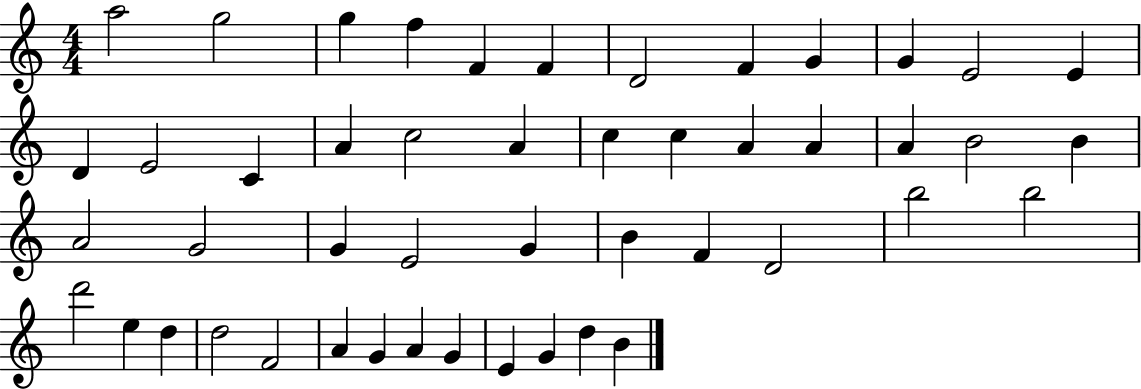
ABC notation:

X:1
T:
M:4/4
L:1/8
K:C
a4 g4 | g2 f2 F2 F2 | D4 F2 G2 | G2 E4 E2 |
D2 E4 C2 | A2 c4 A2 | c2 c2 A2 A2 | A2 B4 B2 |
A4 G4 | G2 E4 G2 | B2 F2 D4 | b4 b4 |
d'4 e2 d2 | d4 F4 | A2 G2 A2 G2 | E2 G2 d2 B2 |]